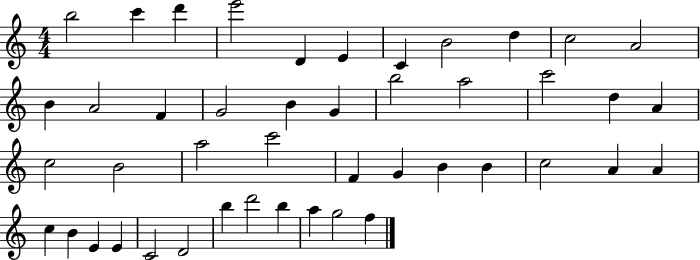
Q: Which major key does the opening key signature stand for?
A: C major